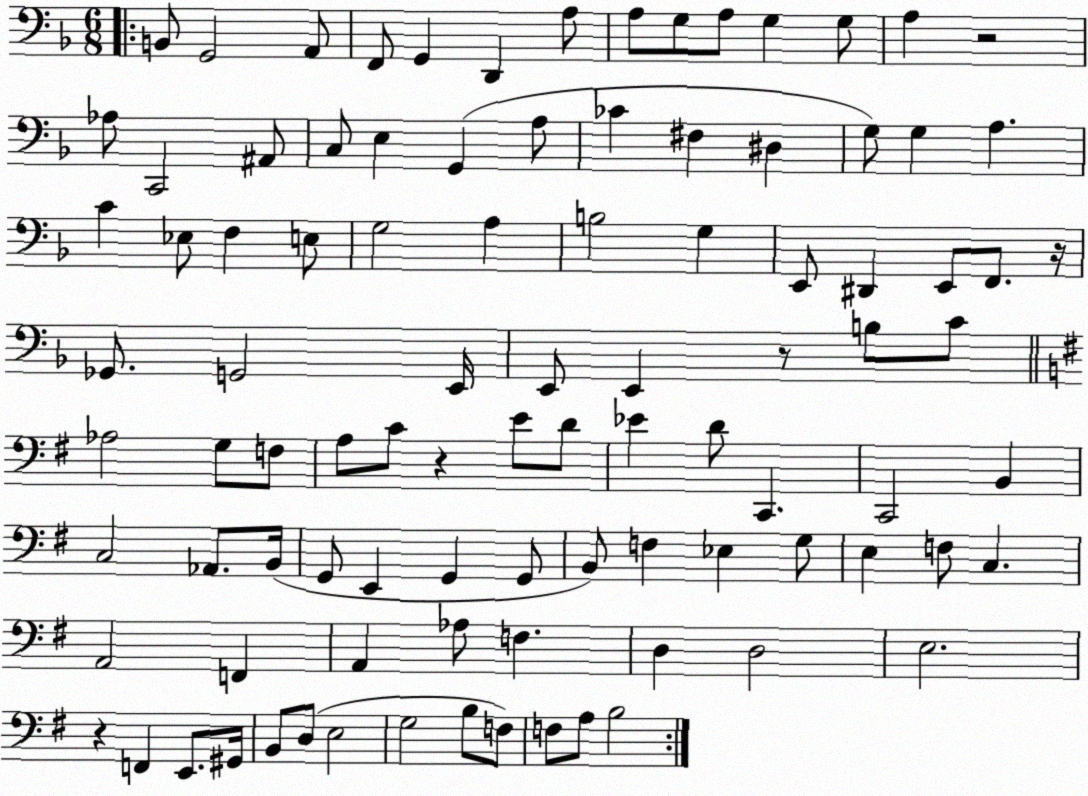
X:1
T:
M:6/8
L:1/8
K:F clef=bass
|: =B,, G,,4 A,, | F,, G,,2 D,,2 A, | A, G, A, G,2 G, | A,2 z4 |
_A, C,,4 ^A,, | C, E,2 (G,,2 A, | _C2 ^F,2 ^D,2 | G,) G,2 A,3 |
C2 _E, F,2 =E, | G,4 A,2 | =B,4 G,2 | E,, ^D,,2 E,, F,,3/2 z/2 |
_G,,3/2 =G,,4 E,,/2 | E,, E,,2 z =B, C ||
K:G clef=bass
_A,4 G, =F, | A, C z2 E D | _E2 D C,,3 | C,,4 B,,2 |
C,4 _A,,3/2 (B,,/2 | G,, E,,2 G,,2 G,, | B,,) =F,2 _E,2 G, | E,2 =F, C,3 |
A,,4 =F,,2 | A,,2 _A, =F,3 | D,2 D,4 | E,6 |
z2 =F,,2 E,,3/2 ^G,,/2 | B,, (D, E,4 | G,4 B, =F,) | =F, A, B,4 :|